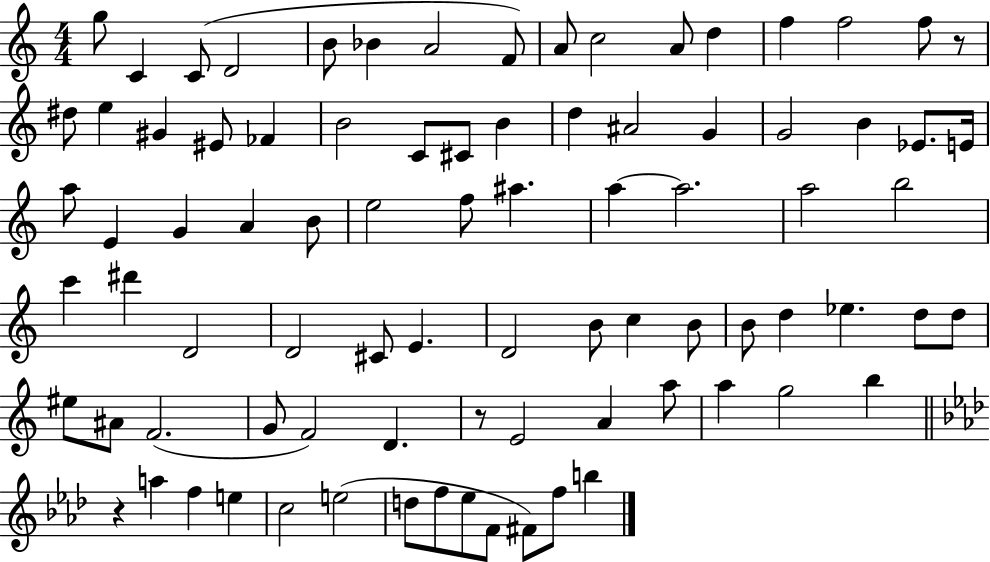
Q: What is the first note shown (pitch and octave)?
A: G5